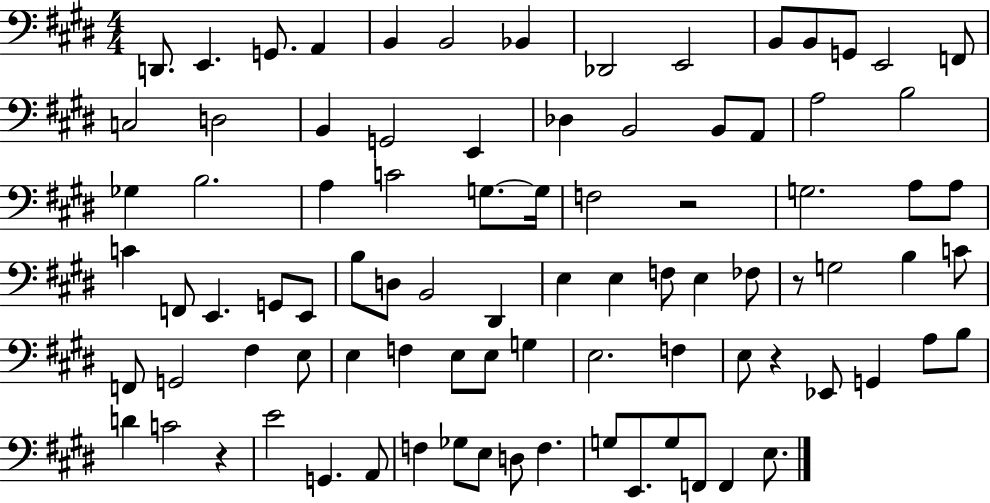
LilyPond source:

{
  \clef bass
  \numericTimeSignature
  \time 4/4
  \key e \major
  d,8. e,4. g,8. a,4 | b,4 b,2 bes,4 | des,2 e,2 | b,8 b,8 g,8 e,2 f,8 | \break c2 d2 | b,4 g,2 e,4 | des4 b,2 b,8 a,8 | a2 b2 | \break ges4 b2. | a4 c'2 g8.~ g16 | f2 r2 | g2. a8 a8 | \break c'4 f,8 e,4. g,8 e,8 | b8 d8 b,2 dis,4 | e4 e4 f8 e4 fes8 | r8 g2 b4 c'8 | \break f,8 g,2 fis4 e8 | e4 f4 e8 e8 g4 | e2. f4 | e8 r4 ees,8 g,4 a8 b8 | \break d'4 c'2 r4 | e'2 g,4. a,8 | f4 ges8 e8 d8 f4. | g8 e,8. g8 f,8 f,4 e8. | \break \bar "|."
}